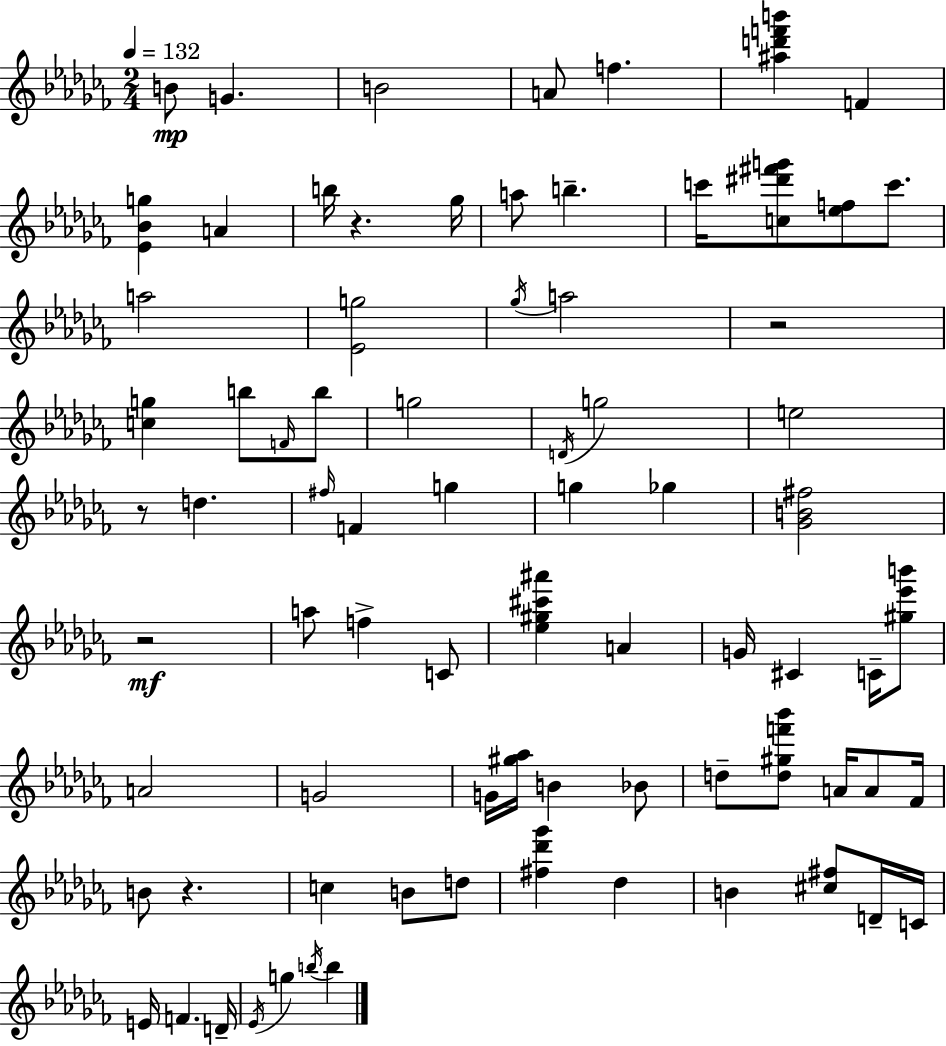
B4/e G4/q. B4/h A4/e F5/q. [A#5,D6,F6,B6]/q F4/q [Eb4,Bb4,G5]/q A4/q B5/s R/q. Gb5/s A5/e B5/q. C6/s [C5,D#6,F#6,G6]/e [Eb5,F5]/e C6/e. A5/h [Eb4,G5]/h {Gb5/s} A5/h R/h [C5,G5]/q B5/e {F4/s} B5/e G5/h {D4/s} G5/h E5/h R/e D5/q. {F#5/s} F4/q G5/q G5/q Gb5/q [Gb4,B4,F#5]/h R/h A5/e F5/q C4/e [Eb5,G#5,C#6,A#6]/q A4/q G4/s C#4/q C4/s [G#5,Eb6,B6]/e A4/h G4/h G4/s [G#5,Ab5]/s B4/q Bb4/e D5/e [D5,G#5,F6,Bb6]/e A4/s A4/e Fb4/s B4/e R/q. C5/q B4/e D5/e [F#5,Db6,Gb6]/q Db5/q B4/q [C#5,F#5]/e D4/s C4/s E4/s F4/q. D4/s {Eb4/s} G5/q {B5/s} B5/q